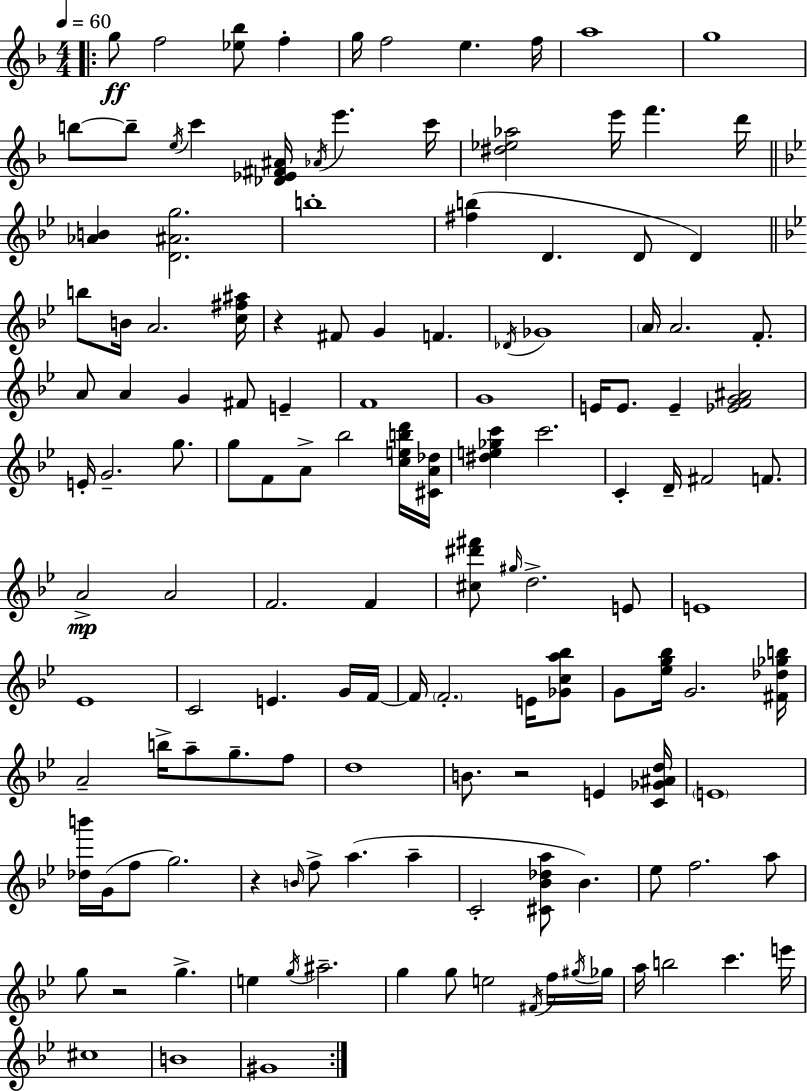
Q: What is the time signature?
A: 4/4